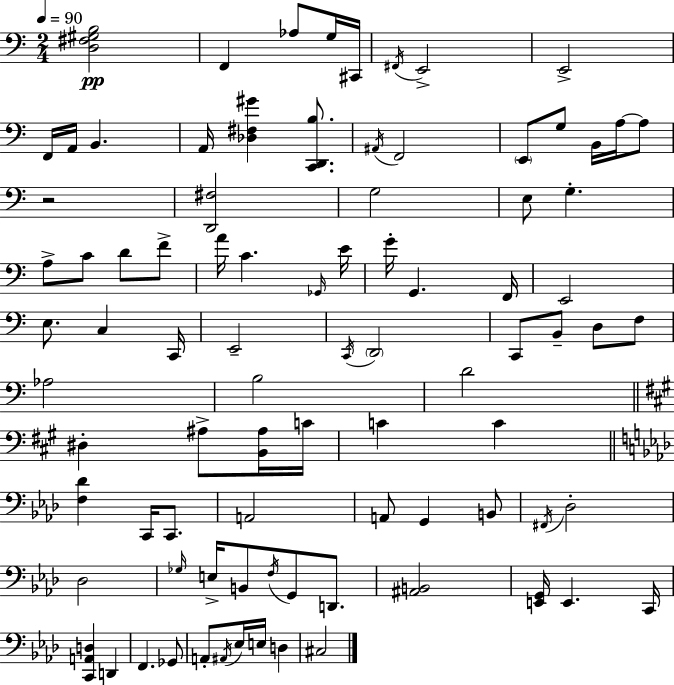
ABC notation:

X:1
T:
M:2/4
L:1/8
Q:1/4=90
K:Am clef=bass
!pp![D,^F,^G,B,]4 | F,,2 _A, G,/2 ^C,,/2 | {/^F,,/2} !accent!E,,4 | !accent!E,,4 |
F,,/2 A,,/2 B,,3 | A,,/2 [_D,^F,^G]2 [C,,=D,,B,]3/2 | {/^A,,/2} F,,4 | E,, G, B,,/2 A,/2- A, |
z4 | [D,,^F,]4 | G,4 | E, .G,3 |
!accent!A, C D !accent!F | A/2 C3 {_G,,/2} E/2 | .G/2 G,,3 F,,/2 | E,,4 |
E,3/2 C,2 C,,/2 | !tenuto!E,,4 | {/C,,/2} D,,4 | C,, !tenuto!B,, D, F, |
_A,4 | B,4 | D4 ||
K:A clef=bass
.^D,2 !accent!^A, [B,,^A,]/2 =C/2 | =C2 =C2 ||
K:Ab clef=bass
[F,D]2 C,,/2 C,,3/2 | =A,,4 | =A,, G,,2 =B,, | {/^F,,/2} .D,4 |
D,4 | {_G,/2} !accent!=E,/2 =B,, {/F,/2} =G,, =D,,3/2 | [^A,,=B,,]4 | [=E,,G,,]/2 =E,,3 C,,/2 |
[C,,=A,,=D,]2 =D,,2 | F,,3 _G,, | .=A,, {/^A,,/2} E,/2 =E,/2 =D,2 | ^C,4 |]